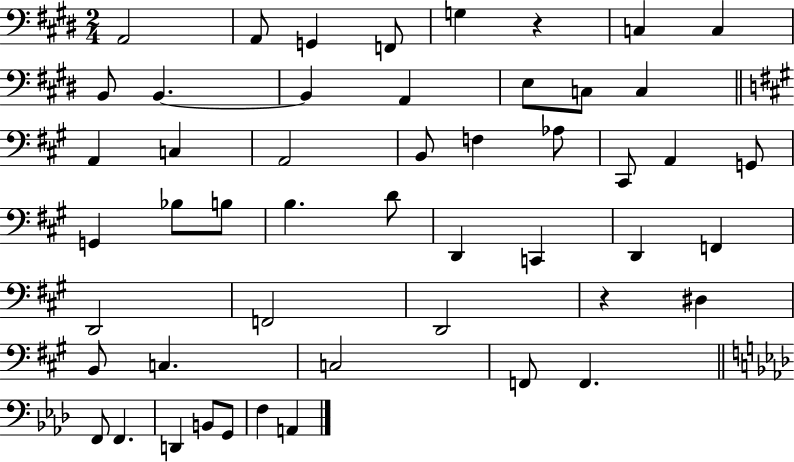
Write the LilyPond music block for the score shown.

{
  \clef bass
  \numericTimeSignature
  \time 2/4
  \key e \major
  a,2 | a,8 g,4 f,8 | g4 r4 | c4 c4 | \break b,8 b,4.~ | b,4 a,4 | e8 c8 c4 | \bar "||" \break \key a \major a,4 c4 | a,2 | b,8 f4 aes8 | cis,8 a,4 g,8 | \break g,4 bes8 b8 | b4. d'8 | d,4 c,4 | d,4 f,4 | \break d,2 | f,2 | d,2 | r4 dis4 | \break b,8 c4. | c2 | f,8 f,4. | \bar "||" \break \key f \minor f,8 f,4. | d,4 b,8 g,8 | f4 a,4 | \bar "|."
}